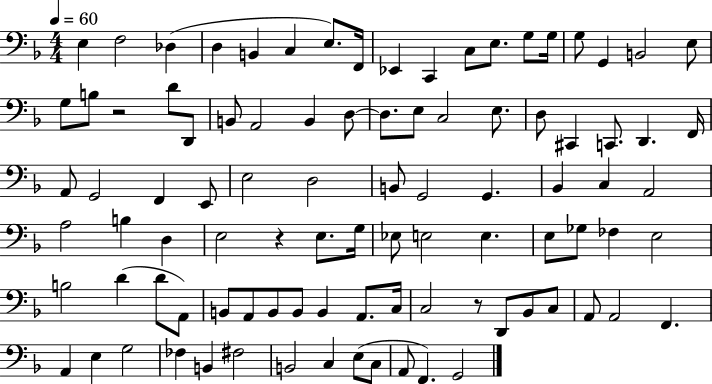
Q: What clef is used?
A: bass